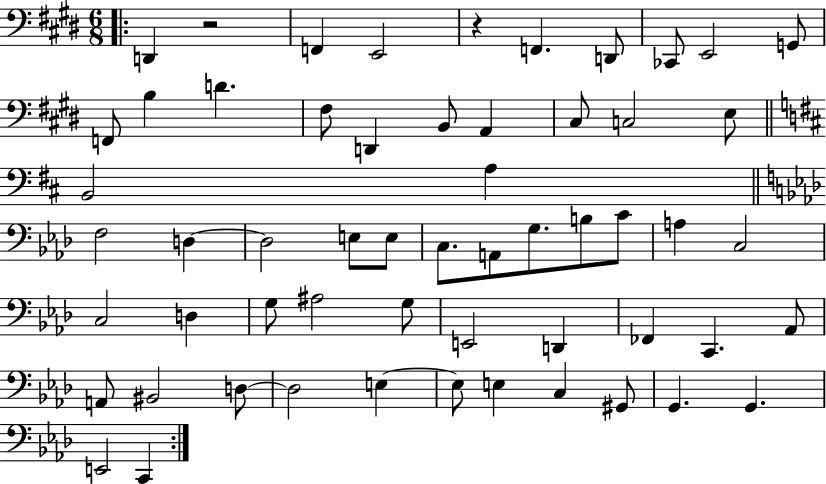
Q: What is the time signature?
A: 6/8